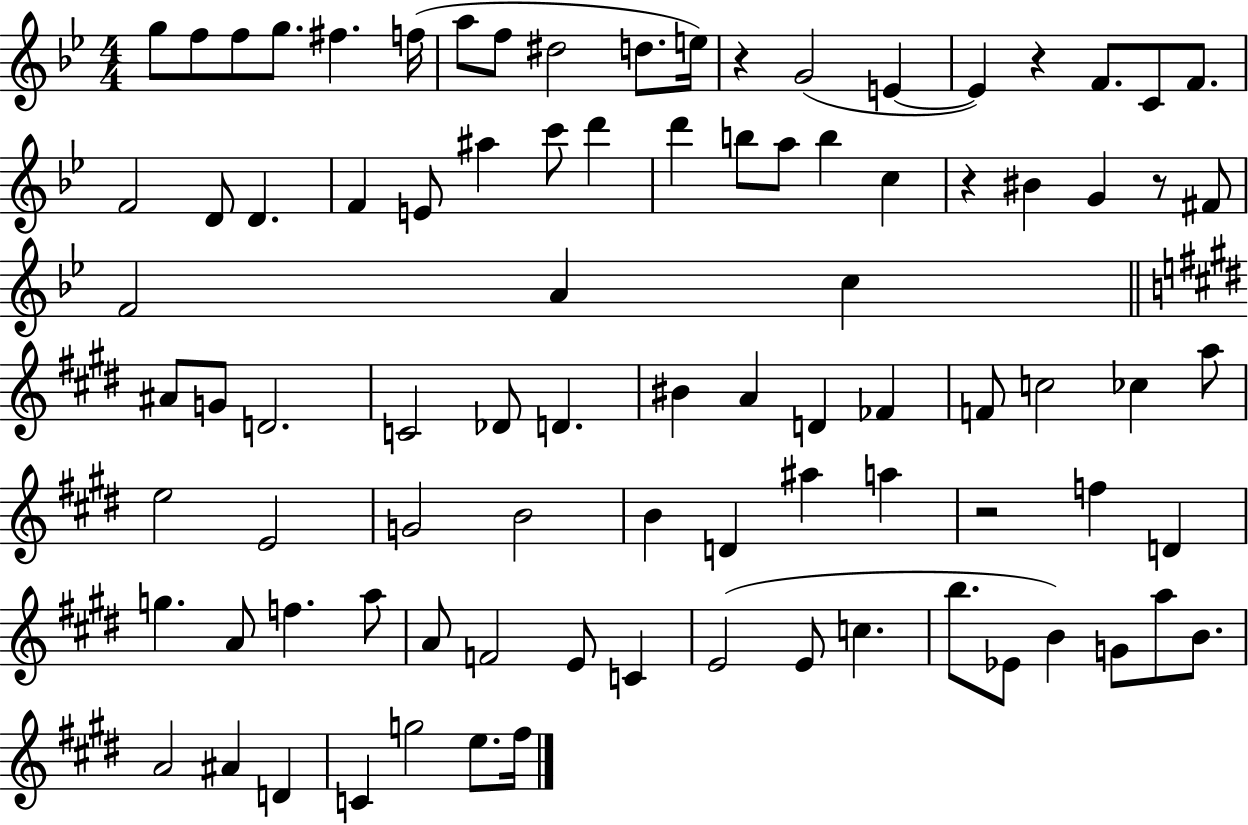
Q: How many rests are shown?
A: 5